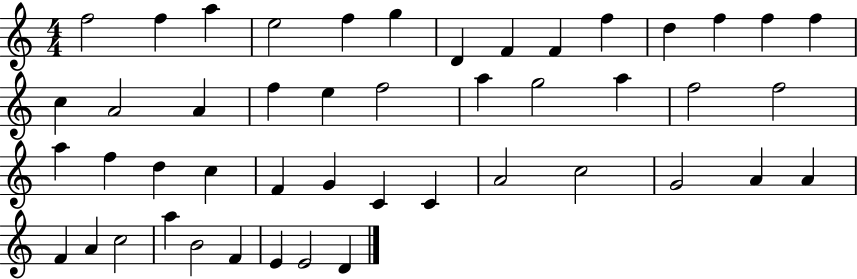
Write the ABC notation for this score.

X:1
T:
M:4/4
L:1/8
K:C
f4 f2 a2 | e4 f2 g2 | D2 F2 F2 f2 | d2 f2 f2 f2 |
c2 A4 A2 | f2 e2 f4 | a2 g4 a2 | f4 f4 |
a2 f2 d2 c2 | F2 G2 C2 C2 | A4 c4 | G4 A2 A2 |
F2 A2 c4 | a2 B4 F2 | E2 E4 D2 |]